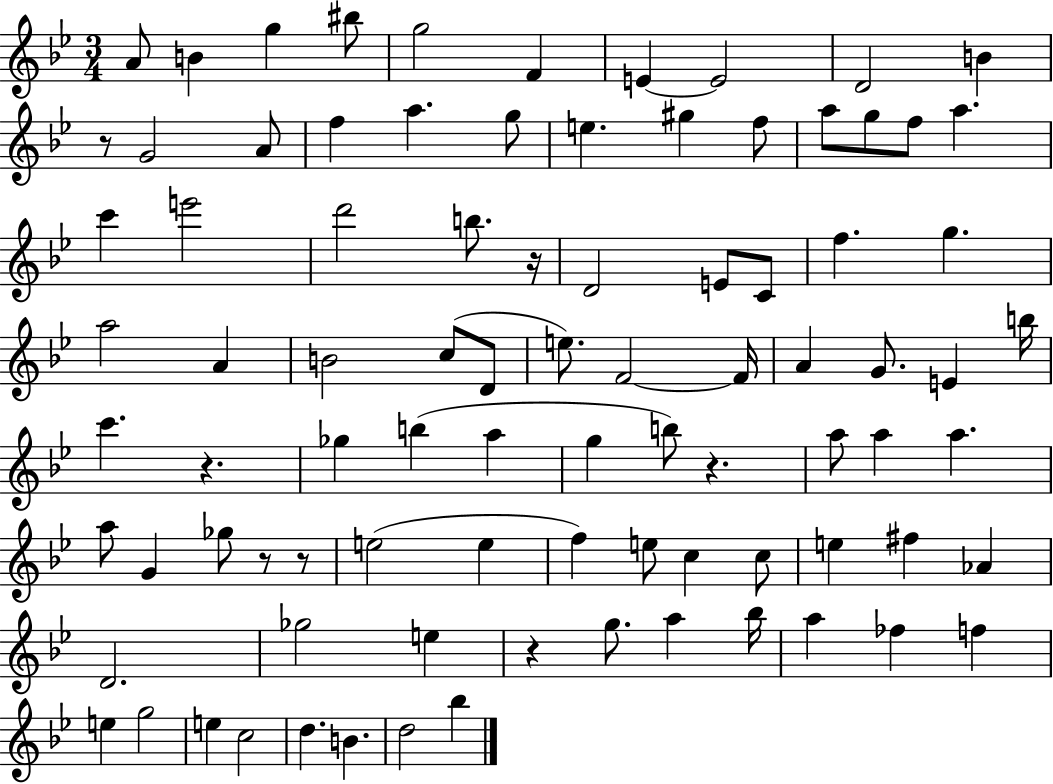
A4/e B4/q G5/q B#5/e G5/h F4/q E4/q E4/h D4/h B4/q R/e G4/h A4/e F5/q A5/q. G5/e E5/q. G#5/q F5/e A5/e G5/e F5/e A5/q. C6/q E6/h D6/h B5/e. R/s D4/h E4/e C4/e F5/q. G5/q. A5/h A4/q B4/h C5/e D4/e E5/e. F4/h F4/s A4/q G4/e. E4/q B5/s C6/q. R/q. Gb5/q B5/q A5/q G5/q B5/e R/q. A5/e A5/q A5/q. A5/e G4/q Gb5/e R/e R/e E5/h E5/q F5/q E5/e C5/q C5/e E5/q F#5/q Ab4/q D4/h. Gb5/h E5/q R/q G5/e. A5/q Bb5/s A5/q Fb5/q F5/q E5/q G5/h E5/q C5/h D5/q. B4/q. D5/h Bb5/q